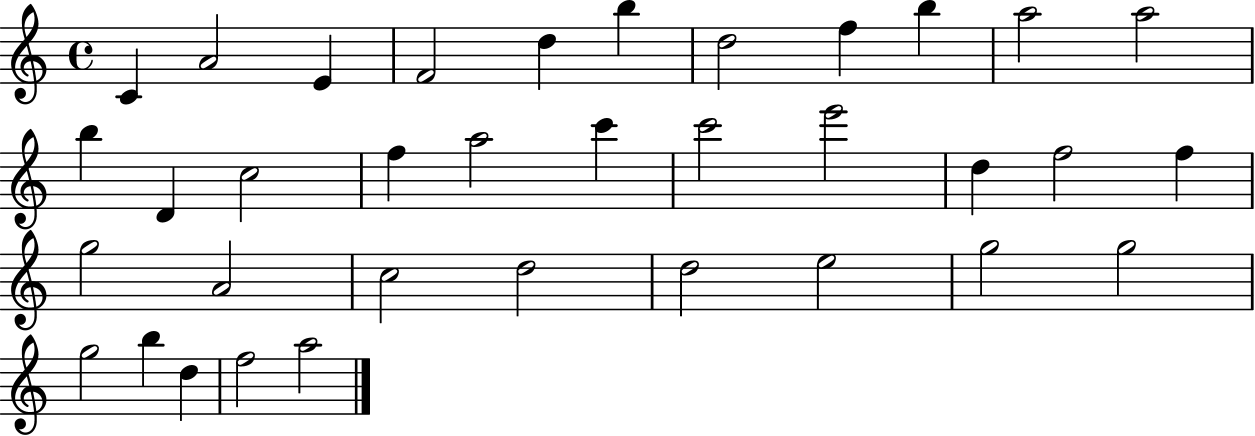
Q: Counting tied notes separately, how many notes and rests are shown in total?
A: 35